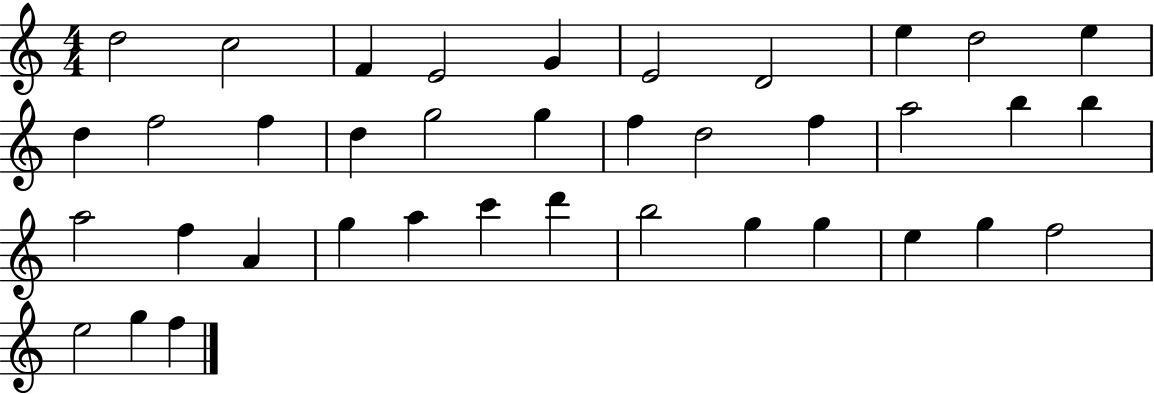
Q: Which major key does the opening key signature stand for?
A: C major